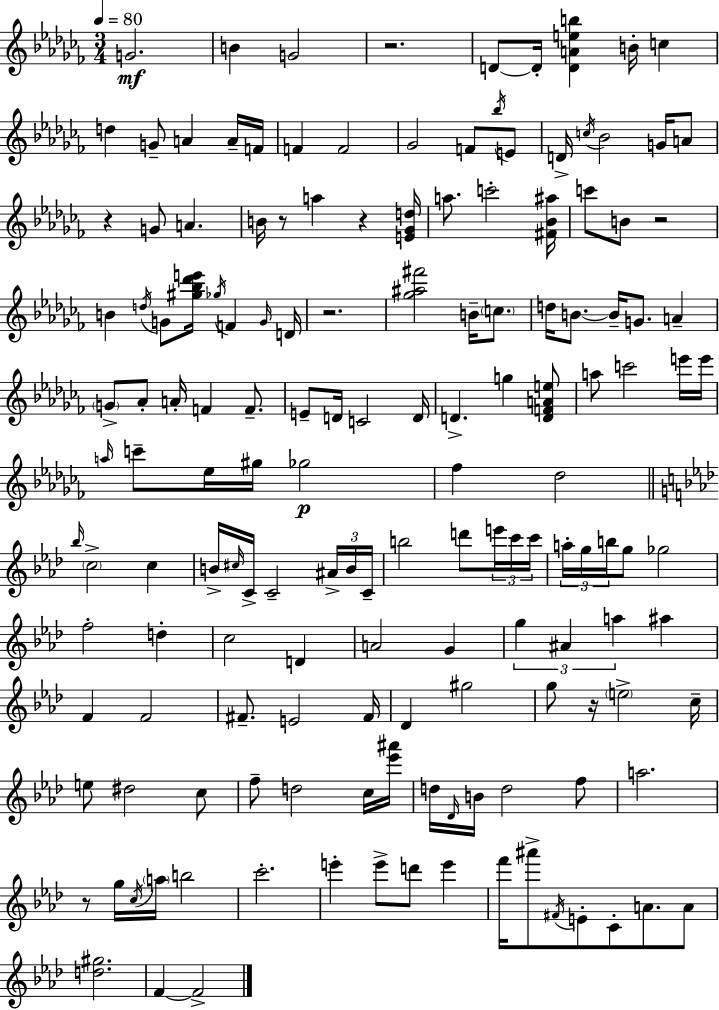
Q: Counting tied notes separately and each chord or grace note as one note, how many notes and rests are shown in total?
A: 153